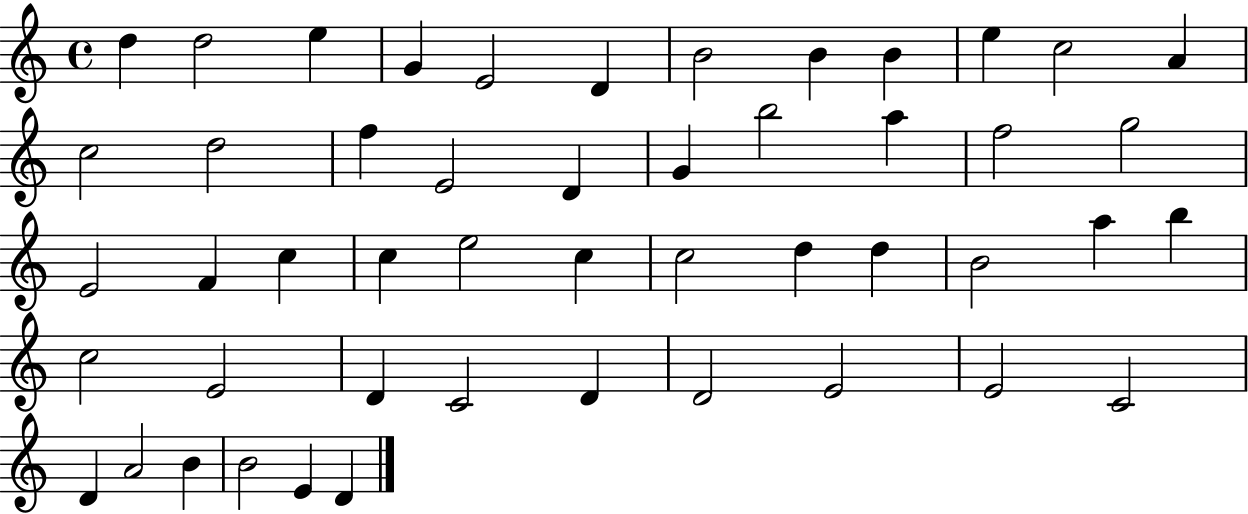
D5/q D5/h E5/q G4/q E4/h D4/q B4/h B4/q B4/q E5/q C5/h A4/q C5/h D5/h F5/q E4/h D4/q G4/q B5/h A5/q F5/h G5/h E4/h F4/q C5/q C5/q E5/h C5/q C5/h D5/q D5/q B4/h A5/q B5/q C5/h E4/h D4/q C4/h D4/q D4/h E4/h E4/h C4/h D4/q A4/h B4/q B4/h E4/q D4/q